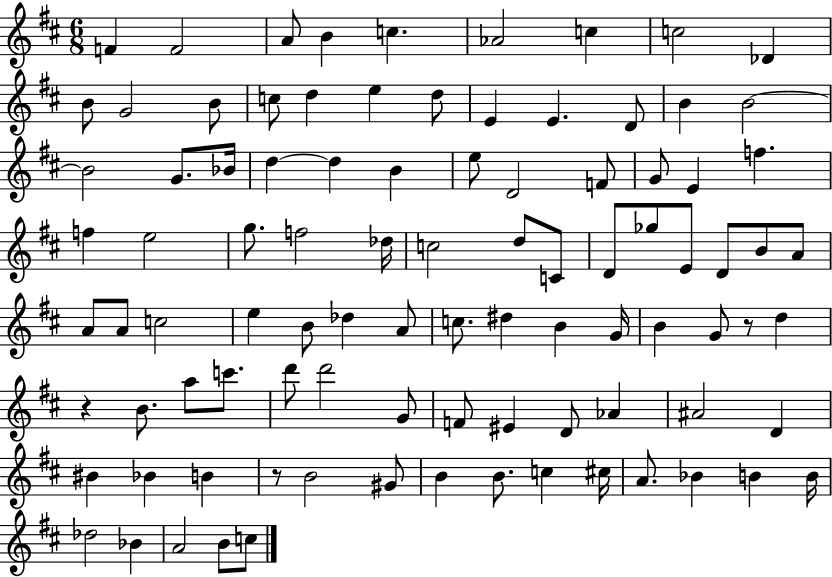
F4/q F4/h A4/e B4/q C5/q. Ab4/h C5/q C5/h Db4/q B4/e G4/h B4/e C5/e D5/q E5/q D5/e E4/q E4/q. D4/e B4/q B4/h B4/h G4/e. Bb4/s D5/q D5/q B4/q E5/e D4/h F4/e G4/e E4/q F5/q. F5/q E5/h G5/e. F5/h Db5/s C5/h D5/e C4/e D4/e Gb5/e E4/e D4/e B4/e A4/e A4/e A4/e C5/h E5/q B4/e Db5/q A4/e C5/e. D#5/q B4/q G4/s B4/q G4/e R/e D5/q R/q B4/e. A5/e C6/e. D6/e D6/h G4/e F4/e E#4/q D4/e Ab4/q A#4/h D4/q B#4/q Bb4/q B4/q R/e B4/h G#4/e B4/q B4/e. C5/q C#5/s A4/e. Bb4/q B4/q B4/s Db5/h Bb4/q A4/h B4/e C5/e